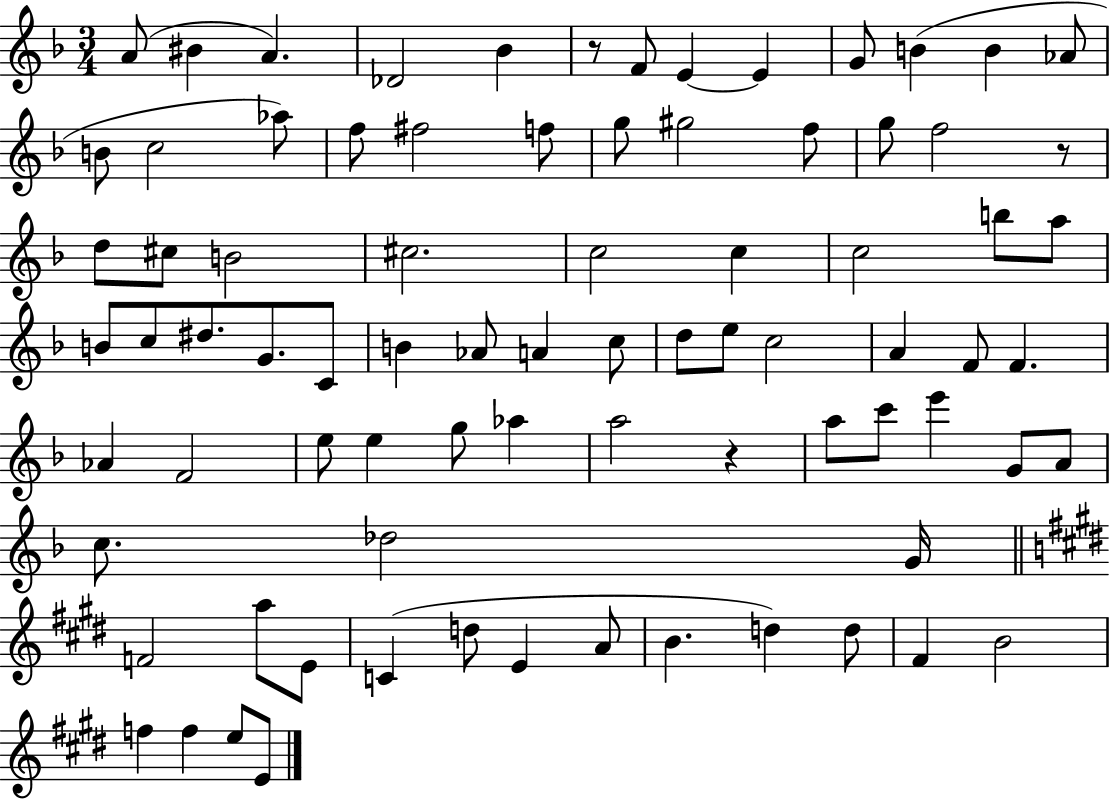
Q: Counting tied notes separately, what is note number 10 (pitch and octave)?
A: B4